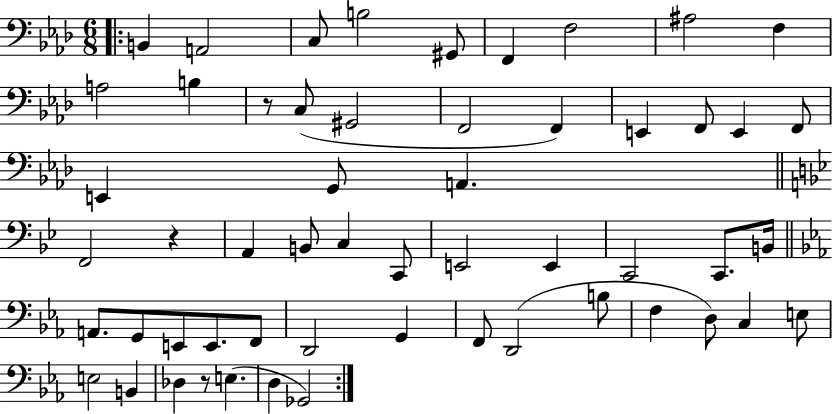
B2/q A2/h C3/e B3/h G#2/e F2/q F3/h A#3/h F3/q A3/h B3/q R/e C3/e G#2/h F2/h F2/q E2/q F2/e E2/q F2/e E2/q G2/e A2/q. F2/h R/q A2/q B2/e C3/q C2/e E2/h E2/q C2/h C2/e. B2/s A2/e. G2/e E2/e E2/e. F2/e D2/h G2/q F2/e D2/h B3/e F3/q D3/e C3/q E3/e E3/h B2/q Db3/q R/e E3/q. D3/q Gb2/h